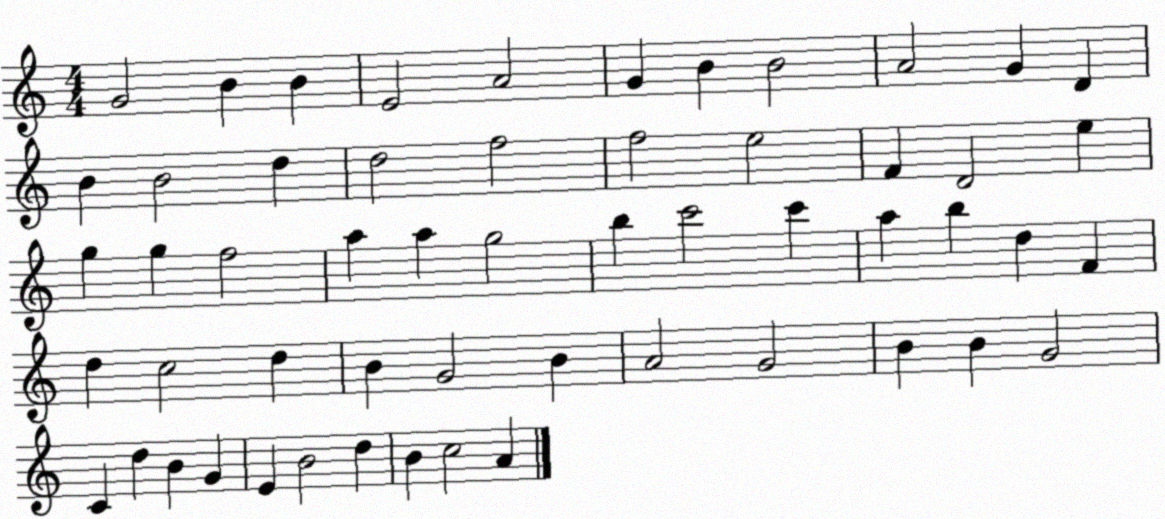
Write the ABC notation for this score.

X:1
T:
M:4/4
L:1/8
K:C
G4 B2 B2 | E4 A4 | G2 B2 B4 | A4 G2 D2 |
B2 B4 d2 | d4 f4 | f4 e4 | F2 D4 e2 |
g2 g2 f4 | a2 a2 g4 | b2 c'4 c'2 | a2 b2 d2 F2 |
d2 c4 d2 | B2 G4 B2 | A4 G4 | B2 B2 G4 |
C2 d2 B2 G2 | E2 B4 d2 | B2 c4 A2 |]